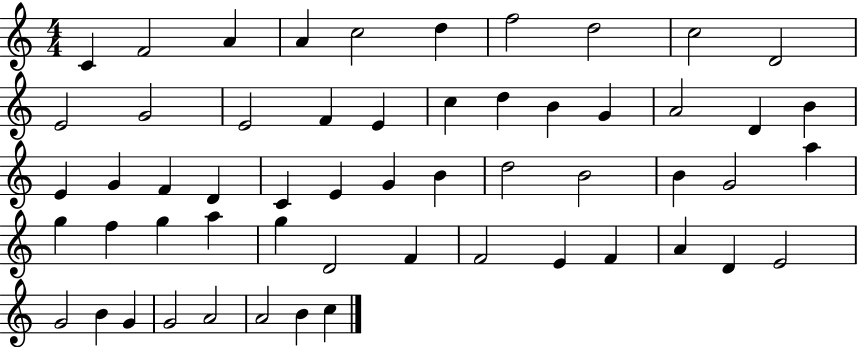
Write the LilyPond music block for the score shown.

{
  \clef treble
  \numericTimeSignature
  \time 4/4
  \key c \major
  c'4 f'2 a'4 | a'4 c''2 d''4 | f''2 d''2 | c''2 d'2 | \break e'2 g'2 | e'2 f'4 e'4 | c''4 d''4 b'4 g'4 | a'2 d'4 b'4 | \break e'4 g'4 f'4 d'4 | c'4 e'4 g'4 b'4 | d''2 b'2 | b'4 g'2 a''4 | \break g''4 f''4 g''4 a''4 | g''4 d'2 f'4 | f'2 e'4 f'4 | a'4 d'4 e'2 | \break g'2 b'4 g'4 | g'2 a'2 | a'2 b'4 c''4 | \bar "|."
}